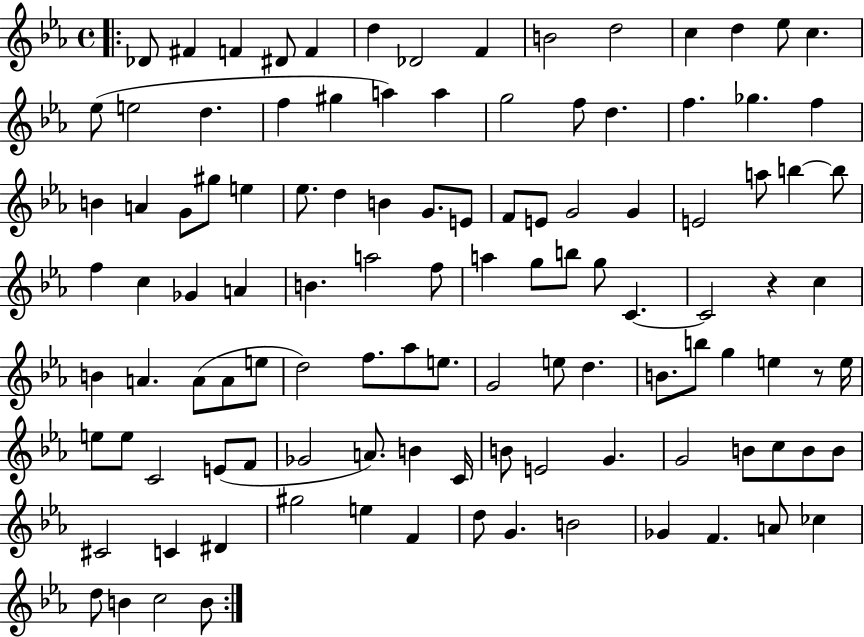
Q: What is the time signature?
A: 4/4